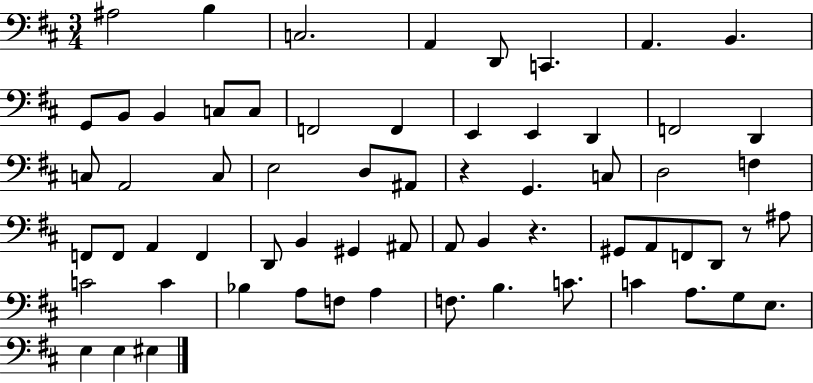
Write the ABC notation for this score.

X:1
T:
M:3/4
L:1/8
K:D clef=bass
^A,4 B,2 | =C,6 | A,,2 D,, =C,,3 | A,,3 B,,3 |
G,, B,, B,,2 =C, =C, | =F,,4 =F,,2 | E,,2 E,,2 D,,2 | =F,,4 D,,2 |
=C, A,,4 =C, | E,4 D, ^A,, | z2 G,,3 =C, | D,4 =F,2 |
=F,, =F,, A,,2 =F,,2 | D,, B,,2 ^G,,2 ^A,, | A,, B,,2 z3 | ^G,, A,, =F,, D,, z ^A, |
=C4 =C2 | _B,2 A, =F, A,2 | =F,3/2 B,3 =C3/2 | =C2 A,3/2 G, E,3/2 |
E,2 E,2 ^E,2 |]